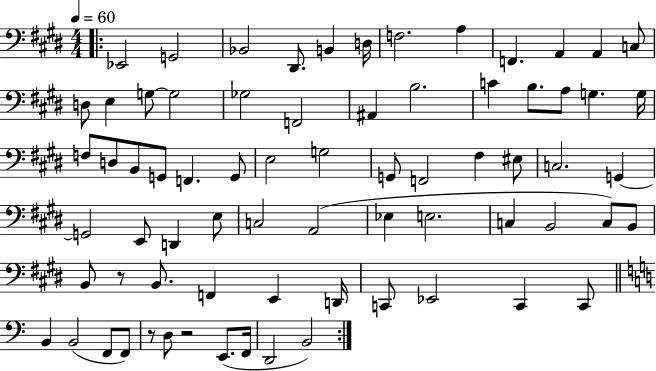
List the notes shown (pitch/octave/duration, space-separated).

Eb2/h G2/h Bb2/h D#2/e. B2/q D3/s F3/h. A3/q F2/q. A2/q A2/q C3/e D3/e E3/q G3/e G3/h Gb3/h F2/h A#2/q B3/h. C4/q B3/e. A3/e G3/q. G3/s F3/e D3/e B2/e G2/e F2/q. G2/e E3/h G3/h G2/e F2/h F#3/q E#3/e C3/h. G2/q G2/h E2/e D2/q E3/e C3/h A2/h Eb3/q E3/h. C3/q B2/h C3/e B2/e B2/e R/e B2/e. F2/q E2/q D2/s C2/e Eb2/h C2/q C2/e B2/q B2/h F2/e F2/e R/e D3/e R/h E2/e. F2/s D2/h B2/h